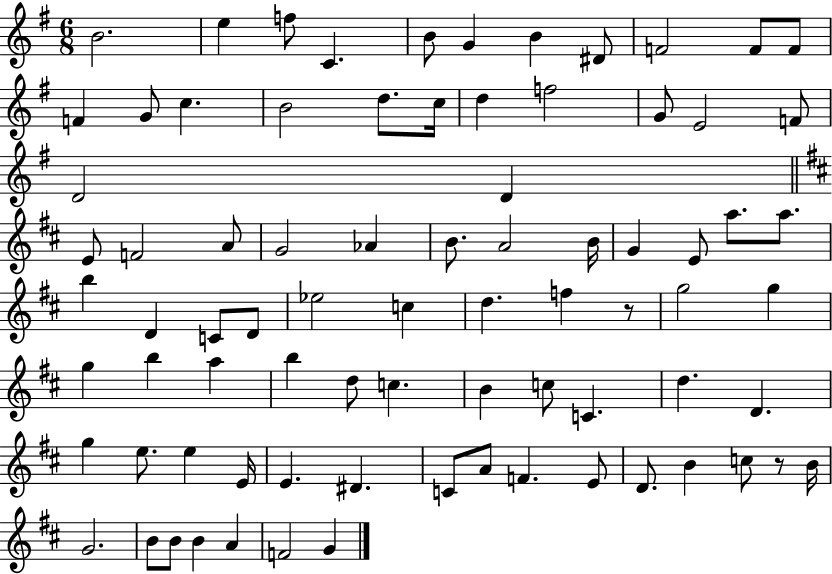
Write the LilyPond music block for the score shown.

{
  \clef treble
  \numericTimeSignature
  \time 6/8
  \key g \major
  b'2. | e''4 f''8 c'4. | b'8 g'4 b'4 dis'8 | f'2 f'8 f'8 | \break f'4 g'8 c''4. | b'2 d''8. c''16 | d''4 f''2 | g'8 e'2 f'8 | \break d'2 d'4 | \bar "||" \break \key d \major e'8 f'2 a'8 | g'2 aes'4 | b'8. a'2 b'16 | g'4 e'8 a''8. a''8. | \break b''4 d'4 c'8 d'8 | ees''2 c''4 | d''4. f''4 r8 | g''2 g''4 | \break g''4 b''4 a''4 | b''4 d''8 c''4. | b'4 c''8 c'4. | d''4. d'4. | \break g''4 e''8. e''4 e'16 | e'4. dis'4. | c'8 a'8 f'4. e'8 | d'8. b'4 c''8 r8 b'16 | \break g'2. | b'8 b'8 b'4 a'4 | f'2 g'4 | \bar "|."
}